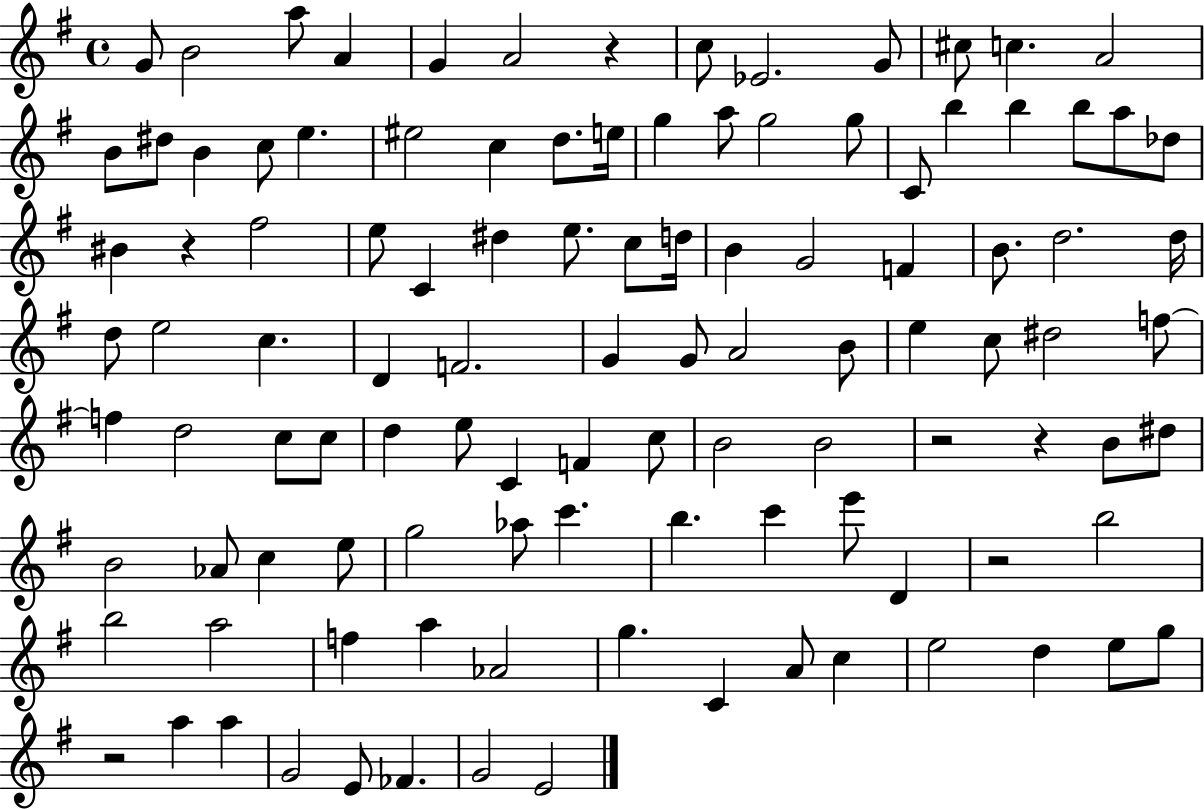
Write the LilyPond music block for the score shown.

{
  \clef treble
  \time 4/4
  \defaultTimeSignature
  \key g \major
  g'8 b'2 a''8 a'4 | g'4 a'2 r4 | c''8 ees'2. g'8 | cis''8 c''4. a'2 | \break b'8 dis''8 b'4 c''8 e''4. | eis''2 c''4 d''8. e''16 | g''4 a''8 g''2 g''8 | c'8 b''4 b''4 b''8 a''8 des''8 | \break bis'4 r4 fis''2 | e''8 c'4 dis''4 e''8. c''8 d''16 | b'4 g'2 f'4 | b'8. d''2. d''16 | \break d''8 e''2 c''4. | d'4 f'2. | g'4 g'8 a'2 b'8 | e''4 c''8 dis''2 f''8~ | \break f''4 d''2 c''8 c''8 | d''4 e''8 c'4 f'4 c''8 | b'2 b'2 | r2 r4 b'8 dis''8 | \break b'2 aes'8 c''4 e''8 | g''2 aes''8 c'''4. | b''4. c'''4 e'''8 d'4 | r2 b''2 | \break b''2 a''2 | f''4 a''4 aes'2 | g''4. c'4 a'8 c''4 | e''2 d''4 e''8 g''8 | \break r2 a''4 a''4 | g'2 e'8 fes'4. | g'2 e'2 | \bar "|."
}